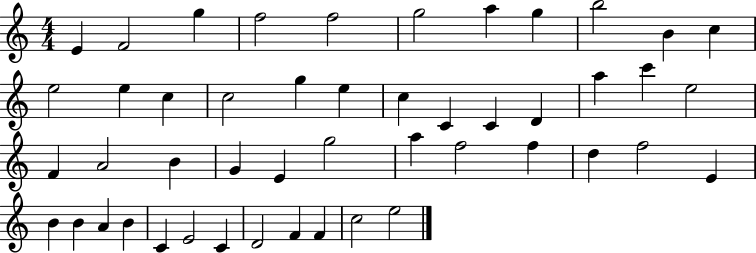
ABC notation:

X:1
T:
M:4/4
L:1/8
K:C
E2 F4 g2 | f4 f4 | g4 a2 g2 | b4 B2 c2 |
e4 e2 c2 | c4 g2 e2 | c2 C2 C2 D2 | a2 c'2 e4 |
F2 A4 B2 | G2 E2 g4 | a2 f4 f2 | d2 f4 E2 |
B2 B2 A2 B2 | C2 E4 C2 | D4 F2 F2 | c4 e4 |]